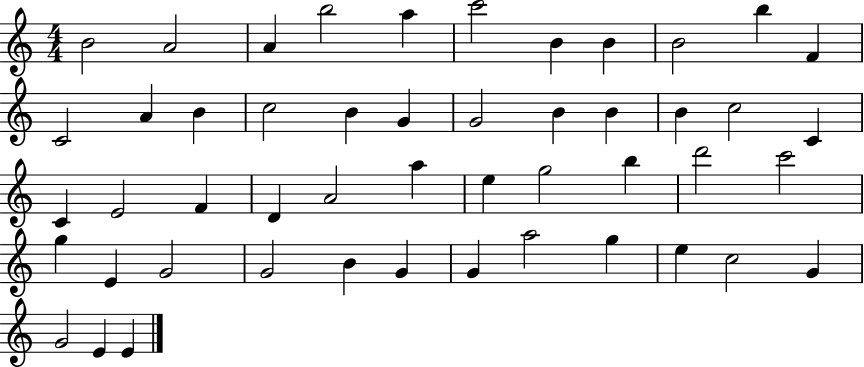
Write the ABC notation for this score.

X:1
T:
M:4/4
L:1/8
K:C
B4 A4 | A2 b4 a2 | c'4 B2 B2 | B4 b2 F2 |
C4 A2 B2 | c4 B2 G2 | G4 B2 B2 | B2 c4 C2 |
C2 E4 F2 | D2 A4 a2 | e2 g4 b2 | d'4 c'4 |
g2 E2 G4 | G4 B2 G2 | G2 a4 g2 | e2 c4 G2 |
G4 E2 E2 |]